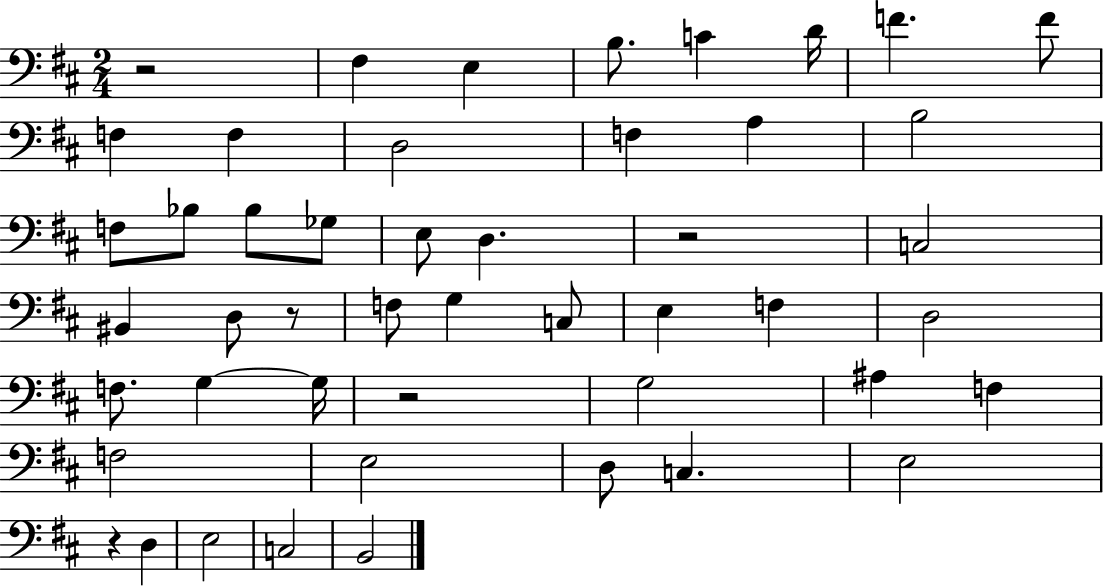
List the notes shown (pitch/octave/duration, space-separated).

R/h F#3/q E3/q B3/e. C4/q D4/s F4/q. F4/e F3/q F3/q D3/h F3/q A3/q B3/h F3/e Bb3/e Bb3/e Gb3/e E3/e D3/q. R/h C3/h B#2/q D3/e R/e F3/e G3/q C3/e E3/q F3/q D3/h F3/e. G3/q G3/s R/h G3/h A#3/q F3/q F3/h E3/h D3/e C3/q. E3/h R/q D3/q E3/h C3/h B2/h